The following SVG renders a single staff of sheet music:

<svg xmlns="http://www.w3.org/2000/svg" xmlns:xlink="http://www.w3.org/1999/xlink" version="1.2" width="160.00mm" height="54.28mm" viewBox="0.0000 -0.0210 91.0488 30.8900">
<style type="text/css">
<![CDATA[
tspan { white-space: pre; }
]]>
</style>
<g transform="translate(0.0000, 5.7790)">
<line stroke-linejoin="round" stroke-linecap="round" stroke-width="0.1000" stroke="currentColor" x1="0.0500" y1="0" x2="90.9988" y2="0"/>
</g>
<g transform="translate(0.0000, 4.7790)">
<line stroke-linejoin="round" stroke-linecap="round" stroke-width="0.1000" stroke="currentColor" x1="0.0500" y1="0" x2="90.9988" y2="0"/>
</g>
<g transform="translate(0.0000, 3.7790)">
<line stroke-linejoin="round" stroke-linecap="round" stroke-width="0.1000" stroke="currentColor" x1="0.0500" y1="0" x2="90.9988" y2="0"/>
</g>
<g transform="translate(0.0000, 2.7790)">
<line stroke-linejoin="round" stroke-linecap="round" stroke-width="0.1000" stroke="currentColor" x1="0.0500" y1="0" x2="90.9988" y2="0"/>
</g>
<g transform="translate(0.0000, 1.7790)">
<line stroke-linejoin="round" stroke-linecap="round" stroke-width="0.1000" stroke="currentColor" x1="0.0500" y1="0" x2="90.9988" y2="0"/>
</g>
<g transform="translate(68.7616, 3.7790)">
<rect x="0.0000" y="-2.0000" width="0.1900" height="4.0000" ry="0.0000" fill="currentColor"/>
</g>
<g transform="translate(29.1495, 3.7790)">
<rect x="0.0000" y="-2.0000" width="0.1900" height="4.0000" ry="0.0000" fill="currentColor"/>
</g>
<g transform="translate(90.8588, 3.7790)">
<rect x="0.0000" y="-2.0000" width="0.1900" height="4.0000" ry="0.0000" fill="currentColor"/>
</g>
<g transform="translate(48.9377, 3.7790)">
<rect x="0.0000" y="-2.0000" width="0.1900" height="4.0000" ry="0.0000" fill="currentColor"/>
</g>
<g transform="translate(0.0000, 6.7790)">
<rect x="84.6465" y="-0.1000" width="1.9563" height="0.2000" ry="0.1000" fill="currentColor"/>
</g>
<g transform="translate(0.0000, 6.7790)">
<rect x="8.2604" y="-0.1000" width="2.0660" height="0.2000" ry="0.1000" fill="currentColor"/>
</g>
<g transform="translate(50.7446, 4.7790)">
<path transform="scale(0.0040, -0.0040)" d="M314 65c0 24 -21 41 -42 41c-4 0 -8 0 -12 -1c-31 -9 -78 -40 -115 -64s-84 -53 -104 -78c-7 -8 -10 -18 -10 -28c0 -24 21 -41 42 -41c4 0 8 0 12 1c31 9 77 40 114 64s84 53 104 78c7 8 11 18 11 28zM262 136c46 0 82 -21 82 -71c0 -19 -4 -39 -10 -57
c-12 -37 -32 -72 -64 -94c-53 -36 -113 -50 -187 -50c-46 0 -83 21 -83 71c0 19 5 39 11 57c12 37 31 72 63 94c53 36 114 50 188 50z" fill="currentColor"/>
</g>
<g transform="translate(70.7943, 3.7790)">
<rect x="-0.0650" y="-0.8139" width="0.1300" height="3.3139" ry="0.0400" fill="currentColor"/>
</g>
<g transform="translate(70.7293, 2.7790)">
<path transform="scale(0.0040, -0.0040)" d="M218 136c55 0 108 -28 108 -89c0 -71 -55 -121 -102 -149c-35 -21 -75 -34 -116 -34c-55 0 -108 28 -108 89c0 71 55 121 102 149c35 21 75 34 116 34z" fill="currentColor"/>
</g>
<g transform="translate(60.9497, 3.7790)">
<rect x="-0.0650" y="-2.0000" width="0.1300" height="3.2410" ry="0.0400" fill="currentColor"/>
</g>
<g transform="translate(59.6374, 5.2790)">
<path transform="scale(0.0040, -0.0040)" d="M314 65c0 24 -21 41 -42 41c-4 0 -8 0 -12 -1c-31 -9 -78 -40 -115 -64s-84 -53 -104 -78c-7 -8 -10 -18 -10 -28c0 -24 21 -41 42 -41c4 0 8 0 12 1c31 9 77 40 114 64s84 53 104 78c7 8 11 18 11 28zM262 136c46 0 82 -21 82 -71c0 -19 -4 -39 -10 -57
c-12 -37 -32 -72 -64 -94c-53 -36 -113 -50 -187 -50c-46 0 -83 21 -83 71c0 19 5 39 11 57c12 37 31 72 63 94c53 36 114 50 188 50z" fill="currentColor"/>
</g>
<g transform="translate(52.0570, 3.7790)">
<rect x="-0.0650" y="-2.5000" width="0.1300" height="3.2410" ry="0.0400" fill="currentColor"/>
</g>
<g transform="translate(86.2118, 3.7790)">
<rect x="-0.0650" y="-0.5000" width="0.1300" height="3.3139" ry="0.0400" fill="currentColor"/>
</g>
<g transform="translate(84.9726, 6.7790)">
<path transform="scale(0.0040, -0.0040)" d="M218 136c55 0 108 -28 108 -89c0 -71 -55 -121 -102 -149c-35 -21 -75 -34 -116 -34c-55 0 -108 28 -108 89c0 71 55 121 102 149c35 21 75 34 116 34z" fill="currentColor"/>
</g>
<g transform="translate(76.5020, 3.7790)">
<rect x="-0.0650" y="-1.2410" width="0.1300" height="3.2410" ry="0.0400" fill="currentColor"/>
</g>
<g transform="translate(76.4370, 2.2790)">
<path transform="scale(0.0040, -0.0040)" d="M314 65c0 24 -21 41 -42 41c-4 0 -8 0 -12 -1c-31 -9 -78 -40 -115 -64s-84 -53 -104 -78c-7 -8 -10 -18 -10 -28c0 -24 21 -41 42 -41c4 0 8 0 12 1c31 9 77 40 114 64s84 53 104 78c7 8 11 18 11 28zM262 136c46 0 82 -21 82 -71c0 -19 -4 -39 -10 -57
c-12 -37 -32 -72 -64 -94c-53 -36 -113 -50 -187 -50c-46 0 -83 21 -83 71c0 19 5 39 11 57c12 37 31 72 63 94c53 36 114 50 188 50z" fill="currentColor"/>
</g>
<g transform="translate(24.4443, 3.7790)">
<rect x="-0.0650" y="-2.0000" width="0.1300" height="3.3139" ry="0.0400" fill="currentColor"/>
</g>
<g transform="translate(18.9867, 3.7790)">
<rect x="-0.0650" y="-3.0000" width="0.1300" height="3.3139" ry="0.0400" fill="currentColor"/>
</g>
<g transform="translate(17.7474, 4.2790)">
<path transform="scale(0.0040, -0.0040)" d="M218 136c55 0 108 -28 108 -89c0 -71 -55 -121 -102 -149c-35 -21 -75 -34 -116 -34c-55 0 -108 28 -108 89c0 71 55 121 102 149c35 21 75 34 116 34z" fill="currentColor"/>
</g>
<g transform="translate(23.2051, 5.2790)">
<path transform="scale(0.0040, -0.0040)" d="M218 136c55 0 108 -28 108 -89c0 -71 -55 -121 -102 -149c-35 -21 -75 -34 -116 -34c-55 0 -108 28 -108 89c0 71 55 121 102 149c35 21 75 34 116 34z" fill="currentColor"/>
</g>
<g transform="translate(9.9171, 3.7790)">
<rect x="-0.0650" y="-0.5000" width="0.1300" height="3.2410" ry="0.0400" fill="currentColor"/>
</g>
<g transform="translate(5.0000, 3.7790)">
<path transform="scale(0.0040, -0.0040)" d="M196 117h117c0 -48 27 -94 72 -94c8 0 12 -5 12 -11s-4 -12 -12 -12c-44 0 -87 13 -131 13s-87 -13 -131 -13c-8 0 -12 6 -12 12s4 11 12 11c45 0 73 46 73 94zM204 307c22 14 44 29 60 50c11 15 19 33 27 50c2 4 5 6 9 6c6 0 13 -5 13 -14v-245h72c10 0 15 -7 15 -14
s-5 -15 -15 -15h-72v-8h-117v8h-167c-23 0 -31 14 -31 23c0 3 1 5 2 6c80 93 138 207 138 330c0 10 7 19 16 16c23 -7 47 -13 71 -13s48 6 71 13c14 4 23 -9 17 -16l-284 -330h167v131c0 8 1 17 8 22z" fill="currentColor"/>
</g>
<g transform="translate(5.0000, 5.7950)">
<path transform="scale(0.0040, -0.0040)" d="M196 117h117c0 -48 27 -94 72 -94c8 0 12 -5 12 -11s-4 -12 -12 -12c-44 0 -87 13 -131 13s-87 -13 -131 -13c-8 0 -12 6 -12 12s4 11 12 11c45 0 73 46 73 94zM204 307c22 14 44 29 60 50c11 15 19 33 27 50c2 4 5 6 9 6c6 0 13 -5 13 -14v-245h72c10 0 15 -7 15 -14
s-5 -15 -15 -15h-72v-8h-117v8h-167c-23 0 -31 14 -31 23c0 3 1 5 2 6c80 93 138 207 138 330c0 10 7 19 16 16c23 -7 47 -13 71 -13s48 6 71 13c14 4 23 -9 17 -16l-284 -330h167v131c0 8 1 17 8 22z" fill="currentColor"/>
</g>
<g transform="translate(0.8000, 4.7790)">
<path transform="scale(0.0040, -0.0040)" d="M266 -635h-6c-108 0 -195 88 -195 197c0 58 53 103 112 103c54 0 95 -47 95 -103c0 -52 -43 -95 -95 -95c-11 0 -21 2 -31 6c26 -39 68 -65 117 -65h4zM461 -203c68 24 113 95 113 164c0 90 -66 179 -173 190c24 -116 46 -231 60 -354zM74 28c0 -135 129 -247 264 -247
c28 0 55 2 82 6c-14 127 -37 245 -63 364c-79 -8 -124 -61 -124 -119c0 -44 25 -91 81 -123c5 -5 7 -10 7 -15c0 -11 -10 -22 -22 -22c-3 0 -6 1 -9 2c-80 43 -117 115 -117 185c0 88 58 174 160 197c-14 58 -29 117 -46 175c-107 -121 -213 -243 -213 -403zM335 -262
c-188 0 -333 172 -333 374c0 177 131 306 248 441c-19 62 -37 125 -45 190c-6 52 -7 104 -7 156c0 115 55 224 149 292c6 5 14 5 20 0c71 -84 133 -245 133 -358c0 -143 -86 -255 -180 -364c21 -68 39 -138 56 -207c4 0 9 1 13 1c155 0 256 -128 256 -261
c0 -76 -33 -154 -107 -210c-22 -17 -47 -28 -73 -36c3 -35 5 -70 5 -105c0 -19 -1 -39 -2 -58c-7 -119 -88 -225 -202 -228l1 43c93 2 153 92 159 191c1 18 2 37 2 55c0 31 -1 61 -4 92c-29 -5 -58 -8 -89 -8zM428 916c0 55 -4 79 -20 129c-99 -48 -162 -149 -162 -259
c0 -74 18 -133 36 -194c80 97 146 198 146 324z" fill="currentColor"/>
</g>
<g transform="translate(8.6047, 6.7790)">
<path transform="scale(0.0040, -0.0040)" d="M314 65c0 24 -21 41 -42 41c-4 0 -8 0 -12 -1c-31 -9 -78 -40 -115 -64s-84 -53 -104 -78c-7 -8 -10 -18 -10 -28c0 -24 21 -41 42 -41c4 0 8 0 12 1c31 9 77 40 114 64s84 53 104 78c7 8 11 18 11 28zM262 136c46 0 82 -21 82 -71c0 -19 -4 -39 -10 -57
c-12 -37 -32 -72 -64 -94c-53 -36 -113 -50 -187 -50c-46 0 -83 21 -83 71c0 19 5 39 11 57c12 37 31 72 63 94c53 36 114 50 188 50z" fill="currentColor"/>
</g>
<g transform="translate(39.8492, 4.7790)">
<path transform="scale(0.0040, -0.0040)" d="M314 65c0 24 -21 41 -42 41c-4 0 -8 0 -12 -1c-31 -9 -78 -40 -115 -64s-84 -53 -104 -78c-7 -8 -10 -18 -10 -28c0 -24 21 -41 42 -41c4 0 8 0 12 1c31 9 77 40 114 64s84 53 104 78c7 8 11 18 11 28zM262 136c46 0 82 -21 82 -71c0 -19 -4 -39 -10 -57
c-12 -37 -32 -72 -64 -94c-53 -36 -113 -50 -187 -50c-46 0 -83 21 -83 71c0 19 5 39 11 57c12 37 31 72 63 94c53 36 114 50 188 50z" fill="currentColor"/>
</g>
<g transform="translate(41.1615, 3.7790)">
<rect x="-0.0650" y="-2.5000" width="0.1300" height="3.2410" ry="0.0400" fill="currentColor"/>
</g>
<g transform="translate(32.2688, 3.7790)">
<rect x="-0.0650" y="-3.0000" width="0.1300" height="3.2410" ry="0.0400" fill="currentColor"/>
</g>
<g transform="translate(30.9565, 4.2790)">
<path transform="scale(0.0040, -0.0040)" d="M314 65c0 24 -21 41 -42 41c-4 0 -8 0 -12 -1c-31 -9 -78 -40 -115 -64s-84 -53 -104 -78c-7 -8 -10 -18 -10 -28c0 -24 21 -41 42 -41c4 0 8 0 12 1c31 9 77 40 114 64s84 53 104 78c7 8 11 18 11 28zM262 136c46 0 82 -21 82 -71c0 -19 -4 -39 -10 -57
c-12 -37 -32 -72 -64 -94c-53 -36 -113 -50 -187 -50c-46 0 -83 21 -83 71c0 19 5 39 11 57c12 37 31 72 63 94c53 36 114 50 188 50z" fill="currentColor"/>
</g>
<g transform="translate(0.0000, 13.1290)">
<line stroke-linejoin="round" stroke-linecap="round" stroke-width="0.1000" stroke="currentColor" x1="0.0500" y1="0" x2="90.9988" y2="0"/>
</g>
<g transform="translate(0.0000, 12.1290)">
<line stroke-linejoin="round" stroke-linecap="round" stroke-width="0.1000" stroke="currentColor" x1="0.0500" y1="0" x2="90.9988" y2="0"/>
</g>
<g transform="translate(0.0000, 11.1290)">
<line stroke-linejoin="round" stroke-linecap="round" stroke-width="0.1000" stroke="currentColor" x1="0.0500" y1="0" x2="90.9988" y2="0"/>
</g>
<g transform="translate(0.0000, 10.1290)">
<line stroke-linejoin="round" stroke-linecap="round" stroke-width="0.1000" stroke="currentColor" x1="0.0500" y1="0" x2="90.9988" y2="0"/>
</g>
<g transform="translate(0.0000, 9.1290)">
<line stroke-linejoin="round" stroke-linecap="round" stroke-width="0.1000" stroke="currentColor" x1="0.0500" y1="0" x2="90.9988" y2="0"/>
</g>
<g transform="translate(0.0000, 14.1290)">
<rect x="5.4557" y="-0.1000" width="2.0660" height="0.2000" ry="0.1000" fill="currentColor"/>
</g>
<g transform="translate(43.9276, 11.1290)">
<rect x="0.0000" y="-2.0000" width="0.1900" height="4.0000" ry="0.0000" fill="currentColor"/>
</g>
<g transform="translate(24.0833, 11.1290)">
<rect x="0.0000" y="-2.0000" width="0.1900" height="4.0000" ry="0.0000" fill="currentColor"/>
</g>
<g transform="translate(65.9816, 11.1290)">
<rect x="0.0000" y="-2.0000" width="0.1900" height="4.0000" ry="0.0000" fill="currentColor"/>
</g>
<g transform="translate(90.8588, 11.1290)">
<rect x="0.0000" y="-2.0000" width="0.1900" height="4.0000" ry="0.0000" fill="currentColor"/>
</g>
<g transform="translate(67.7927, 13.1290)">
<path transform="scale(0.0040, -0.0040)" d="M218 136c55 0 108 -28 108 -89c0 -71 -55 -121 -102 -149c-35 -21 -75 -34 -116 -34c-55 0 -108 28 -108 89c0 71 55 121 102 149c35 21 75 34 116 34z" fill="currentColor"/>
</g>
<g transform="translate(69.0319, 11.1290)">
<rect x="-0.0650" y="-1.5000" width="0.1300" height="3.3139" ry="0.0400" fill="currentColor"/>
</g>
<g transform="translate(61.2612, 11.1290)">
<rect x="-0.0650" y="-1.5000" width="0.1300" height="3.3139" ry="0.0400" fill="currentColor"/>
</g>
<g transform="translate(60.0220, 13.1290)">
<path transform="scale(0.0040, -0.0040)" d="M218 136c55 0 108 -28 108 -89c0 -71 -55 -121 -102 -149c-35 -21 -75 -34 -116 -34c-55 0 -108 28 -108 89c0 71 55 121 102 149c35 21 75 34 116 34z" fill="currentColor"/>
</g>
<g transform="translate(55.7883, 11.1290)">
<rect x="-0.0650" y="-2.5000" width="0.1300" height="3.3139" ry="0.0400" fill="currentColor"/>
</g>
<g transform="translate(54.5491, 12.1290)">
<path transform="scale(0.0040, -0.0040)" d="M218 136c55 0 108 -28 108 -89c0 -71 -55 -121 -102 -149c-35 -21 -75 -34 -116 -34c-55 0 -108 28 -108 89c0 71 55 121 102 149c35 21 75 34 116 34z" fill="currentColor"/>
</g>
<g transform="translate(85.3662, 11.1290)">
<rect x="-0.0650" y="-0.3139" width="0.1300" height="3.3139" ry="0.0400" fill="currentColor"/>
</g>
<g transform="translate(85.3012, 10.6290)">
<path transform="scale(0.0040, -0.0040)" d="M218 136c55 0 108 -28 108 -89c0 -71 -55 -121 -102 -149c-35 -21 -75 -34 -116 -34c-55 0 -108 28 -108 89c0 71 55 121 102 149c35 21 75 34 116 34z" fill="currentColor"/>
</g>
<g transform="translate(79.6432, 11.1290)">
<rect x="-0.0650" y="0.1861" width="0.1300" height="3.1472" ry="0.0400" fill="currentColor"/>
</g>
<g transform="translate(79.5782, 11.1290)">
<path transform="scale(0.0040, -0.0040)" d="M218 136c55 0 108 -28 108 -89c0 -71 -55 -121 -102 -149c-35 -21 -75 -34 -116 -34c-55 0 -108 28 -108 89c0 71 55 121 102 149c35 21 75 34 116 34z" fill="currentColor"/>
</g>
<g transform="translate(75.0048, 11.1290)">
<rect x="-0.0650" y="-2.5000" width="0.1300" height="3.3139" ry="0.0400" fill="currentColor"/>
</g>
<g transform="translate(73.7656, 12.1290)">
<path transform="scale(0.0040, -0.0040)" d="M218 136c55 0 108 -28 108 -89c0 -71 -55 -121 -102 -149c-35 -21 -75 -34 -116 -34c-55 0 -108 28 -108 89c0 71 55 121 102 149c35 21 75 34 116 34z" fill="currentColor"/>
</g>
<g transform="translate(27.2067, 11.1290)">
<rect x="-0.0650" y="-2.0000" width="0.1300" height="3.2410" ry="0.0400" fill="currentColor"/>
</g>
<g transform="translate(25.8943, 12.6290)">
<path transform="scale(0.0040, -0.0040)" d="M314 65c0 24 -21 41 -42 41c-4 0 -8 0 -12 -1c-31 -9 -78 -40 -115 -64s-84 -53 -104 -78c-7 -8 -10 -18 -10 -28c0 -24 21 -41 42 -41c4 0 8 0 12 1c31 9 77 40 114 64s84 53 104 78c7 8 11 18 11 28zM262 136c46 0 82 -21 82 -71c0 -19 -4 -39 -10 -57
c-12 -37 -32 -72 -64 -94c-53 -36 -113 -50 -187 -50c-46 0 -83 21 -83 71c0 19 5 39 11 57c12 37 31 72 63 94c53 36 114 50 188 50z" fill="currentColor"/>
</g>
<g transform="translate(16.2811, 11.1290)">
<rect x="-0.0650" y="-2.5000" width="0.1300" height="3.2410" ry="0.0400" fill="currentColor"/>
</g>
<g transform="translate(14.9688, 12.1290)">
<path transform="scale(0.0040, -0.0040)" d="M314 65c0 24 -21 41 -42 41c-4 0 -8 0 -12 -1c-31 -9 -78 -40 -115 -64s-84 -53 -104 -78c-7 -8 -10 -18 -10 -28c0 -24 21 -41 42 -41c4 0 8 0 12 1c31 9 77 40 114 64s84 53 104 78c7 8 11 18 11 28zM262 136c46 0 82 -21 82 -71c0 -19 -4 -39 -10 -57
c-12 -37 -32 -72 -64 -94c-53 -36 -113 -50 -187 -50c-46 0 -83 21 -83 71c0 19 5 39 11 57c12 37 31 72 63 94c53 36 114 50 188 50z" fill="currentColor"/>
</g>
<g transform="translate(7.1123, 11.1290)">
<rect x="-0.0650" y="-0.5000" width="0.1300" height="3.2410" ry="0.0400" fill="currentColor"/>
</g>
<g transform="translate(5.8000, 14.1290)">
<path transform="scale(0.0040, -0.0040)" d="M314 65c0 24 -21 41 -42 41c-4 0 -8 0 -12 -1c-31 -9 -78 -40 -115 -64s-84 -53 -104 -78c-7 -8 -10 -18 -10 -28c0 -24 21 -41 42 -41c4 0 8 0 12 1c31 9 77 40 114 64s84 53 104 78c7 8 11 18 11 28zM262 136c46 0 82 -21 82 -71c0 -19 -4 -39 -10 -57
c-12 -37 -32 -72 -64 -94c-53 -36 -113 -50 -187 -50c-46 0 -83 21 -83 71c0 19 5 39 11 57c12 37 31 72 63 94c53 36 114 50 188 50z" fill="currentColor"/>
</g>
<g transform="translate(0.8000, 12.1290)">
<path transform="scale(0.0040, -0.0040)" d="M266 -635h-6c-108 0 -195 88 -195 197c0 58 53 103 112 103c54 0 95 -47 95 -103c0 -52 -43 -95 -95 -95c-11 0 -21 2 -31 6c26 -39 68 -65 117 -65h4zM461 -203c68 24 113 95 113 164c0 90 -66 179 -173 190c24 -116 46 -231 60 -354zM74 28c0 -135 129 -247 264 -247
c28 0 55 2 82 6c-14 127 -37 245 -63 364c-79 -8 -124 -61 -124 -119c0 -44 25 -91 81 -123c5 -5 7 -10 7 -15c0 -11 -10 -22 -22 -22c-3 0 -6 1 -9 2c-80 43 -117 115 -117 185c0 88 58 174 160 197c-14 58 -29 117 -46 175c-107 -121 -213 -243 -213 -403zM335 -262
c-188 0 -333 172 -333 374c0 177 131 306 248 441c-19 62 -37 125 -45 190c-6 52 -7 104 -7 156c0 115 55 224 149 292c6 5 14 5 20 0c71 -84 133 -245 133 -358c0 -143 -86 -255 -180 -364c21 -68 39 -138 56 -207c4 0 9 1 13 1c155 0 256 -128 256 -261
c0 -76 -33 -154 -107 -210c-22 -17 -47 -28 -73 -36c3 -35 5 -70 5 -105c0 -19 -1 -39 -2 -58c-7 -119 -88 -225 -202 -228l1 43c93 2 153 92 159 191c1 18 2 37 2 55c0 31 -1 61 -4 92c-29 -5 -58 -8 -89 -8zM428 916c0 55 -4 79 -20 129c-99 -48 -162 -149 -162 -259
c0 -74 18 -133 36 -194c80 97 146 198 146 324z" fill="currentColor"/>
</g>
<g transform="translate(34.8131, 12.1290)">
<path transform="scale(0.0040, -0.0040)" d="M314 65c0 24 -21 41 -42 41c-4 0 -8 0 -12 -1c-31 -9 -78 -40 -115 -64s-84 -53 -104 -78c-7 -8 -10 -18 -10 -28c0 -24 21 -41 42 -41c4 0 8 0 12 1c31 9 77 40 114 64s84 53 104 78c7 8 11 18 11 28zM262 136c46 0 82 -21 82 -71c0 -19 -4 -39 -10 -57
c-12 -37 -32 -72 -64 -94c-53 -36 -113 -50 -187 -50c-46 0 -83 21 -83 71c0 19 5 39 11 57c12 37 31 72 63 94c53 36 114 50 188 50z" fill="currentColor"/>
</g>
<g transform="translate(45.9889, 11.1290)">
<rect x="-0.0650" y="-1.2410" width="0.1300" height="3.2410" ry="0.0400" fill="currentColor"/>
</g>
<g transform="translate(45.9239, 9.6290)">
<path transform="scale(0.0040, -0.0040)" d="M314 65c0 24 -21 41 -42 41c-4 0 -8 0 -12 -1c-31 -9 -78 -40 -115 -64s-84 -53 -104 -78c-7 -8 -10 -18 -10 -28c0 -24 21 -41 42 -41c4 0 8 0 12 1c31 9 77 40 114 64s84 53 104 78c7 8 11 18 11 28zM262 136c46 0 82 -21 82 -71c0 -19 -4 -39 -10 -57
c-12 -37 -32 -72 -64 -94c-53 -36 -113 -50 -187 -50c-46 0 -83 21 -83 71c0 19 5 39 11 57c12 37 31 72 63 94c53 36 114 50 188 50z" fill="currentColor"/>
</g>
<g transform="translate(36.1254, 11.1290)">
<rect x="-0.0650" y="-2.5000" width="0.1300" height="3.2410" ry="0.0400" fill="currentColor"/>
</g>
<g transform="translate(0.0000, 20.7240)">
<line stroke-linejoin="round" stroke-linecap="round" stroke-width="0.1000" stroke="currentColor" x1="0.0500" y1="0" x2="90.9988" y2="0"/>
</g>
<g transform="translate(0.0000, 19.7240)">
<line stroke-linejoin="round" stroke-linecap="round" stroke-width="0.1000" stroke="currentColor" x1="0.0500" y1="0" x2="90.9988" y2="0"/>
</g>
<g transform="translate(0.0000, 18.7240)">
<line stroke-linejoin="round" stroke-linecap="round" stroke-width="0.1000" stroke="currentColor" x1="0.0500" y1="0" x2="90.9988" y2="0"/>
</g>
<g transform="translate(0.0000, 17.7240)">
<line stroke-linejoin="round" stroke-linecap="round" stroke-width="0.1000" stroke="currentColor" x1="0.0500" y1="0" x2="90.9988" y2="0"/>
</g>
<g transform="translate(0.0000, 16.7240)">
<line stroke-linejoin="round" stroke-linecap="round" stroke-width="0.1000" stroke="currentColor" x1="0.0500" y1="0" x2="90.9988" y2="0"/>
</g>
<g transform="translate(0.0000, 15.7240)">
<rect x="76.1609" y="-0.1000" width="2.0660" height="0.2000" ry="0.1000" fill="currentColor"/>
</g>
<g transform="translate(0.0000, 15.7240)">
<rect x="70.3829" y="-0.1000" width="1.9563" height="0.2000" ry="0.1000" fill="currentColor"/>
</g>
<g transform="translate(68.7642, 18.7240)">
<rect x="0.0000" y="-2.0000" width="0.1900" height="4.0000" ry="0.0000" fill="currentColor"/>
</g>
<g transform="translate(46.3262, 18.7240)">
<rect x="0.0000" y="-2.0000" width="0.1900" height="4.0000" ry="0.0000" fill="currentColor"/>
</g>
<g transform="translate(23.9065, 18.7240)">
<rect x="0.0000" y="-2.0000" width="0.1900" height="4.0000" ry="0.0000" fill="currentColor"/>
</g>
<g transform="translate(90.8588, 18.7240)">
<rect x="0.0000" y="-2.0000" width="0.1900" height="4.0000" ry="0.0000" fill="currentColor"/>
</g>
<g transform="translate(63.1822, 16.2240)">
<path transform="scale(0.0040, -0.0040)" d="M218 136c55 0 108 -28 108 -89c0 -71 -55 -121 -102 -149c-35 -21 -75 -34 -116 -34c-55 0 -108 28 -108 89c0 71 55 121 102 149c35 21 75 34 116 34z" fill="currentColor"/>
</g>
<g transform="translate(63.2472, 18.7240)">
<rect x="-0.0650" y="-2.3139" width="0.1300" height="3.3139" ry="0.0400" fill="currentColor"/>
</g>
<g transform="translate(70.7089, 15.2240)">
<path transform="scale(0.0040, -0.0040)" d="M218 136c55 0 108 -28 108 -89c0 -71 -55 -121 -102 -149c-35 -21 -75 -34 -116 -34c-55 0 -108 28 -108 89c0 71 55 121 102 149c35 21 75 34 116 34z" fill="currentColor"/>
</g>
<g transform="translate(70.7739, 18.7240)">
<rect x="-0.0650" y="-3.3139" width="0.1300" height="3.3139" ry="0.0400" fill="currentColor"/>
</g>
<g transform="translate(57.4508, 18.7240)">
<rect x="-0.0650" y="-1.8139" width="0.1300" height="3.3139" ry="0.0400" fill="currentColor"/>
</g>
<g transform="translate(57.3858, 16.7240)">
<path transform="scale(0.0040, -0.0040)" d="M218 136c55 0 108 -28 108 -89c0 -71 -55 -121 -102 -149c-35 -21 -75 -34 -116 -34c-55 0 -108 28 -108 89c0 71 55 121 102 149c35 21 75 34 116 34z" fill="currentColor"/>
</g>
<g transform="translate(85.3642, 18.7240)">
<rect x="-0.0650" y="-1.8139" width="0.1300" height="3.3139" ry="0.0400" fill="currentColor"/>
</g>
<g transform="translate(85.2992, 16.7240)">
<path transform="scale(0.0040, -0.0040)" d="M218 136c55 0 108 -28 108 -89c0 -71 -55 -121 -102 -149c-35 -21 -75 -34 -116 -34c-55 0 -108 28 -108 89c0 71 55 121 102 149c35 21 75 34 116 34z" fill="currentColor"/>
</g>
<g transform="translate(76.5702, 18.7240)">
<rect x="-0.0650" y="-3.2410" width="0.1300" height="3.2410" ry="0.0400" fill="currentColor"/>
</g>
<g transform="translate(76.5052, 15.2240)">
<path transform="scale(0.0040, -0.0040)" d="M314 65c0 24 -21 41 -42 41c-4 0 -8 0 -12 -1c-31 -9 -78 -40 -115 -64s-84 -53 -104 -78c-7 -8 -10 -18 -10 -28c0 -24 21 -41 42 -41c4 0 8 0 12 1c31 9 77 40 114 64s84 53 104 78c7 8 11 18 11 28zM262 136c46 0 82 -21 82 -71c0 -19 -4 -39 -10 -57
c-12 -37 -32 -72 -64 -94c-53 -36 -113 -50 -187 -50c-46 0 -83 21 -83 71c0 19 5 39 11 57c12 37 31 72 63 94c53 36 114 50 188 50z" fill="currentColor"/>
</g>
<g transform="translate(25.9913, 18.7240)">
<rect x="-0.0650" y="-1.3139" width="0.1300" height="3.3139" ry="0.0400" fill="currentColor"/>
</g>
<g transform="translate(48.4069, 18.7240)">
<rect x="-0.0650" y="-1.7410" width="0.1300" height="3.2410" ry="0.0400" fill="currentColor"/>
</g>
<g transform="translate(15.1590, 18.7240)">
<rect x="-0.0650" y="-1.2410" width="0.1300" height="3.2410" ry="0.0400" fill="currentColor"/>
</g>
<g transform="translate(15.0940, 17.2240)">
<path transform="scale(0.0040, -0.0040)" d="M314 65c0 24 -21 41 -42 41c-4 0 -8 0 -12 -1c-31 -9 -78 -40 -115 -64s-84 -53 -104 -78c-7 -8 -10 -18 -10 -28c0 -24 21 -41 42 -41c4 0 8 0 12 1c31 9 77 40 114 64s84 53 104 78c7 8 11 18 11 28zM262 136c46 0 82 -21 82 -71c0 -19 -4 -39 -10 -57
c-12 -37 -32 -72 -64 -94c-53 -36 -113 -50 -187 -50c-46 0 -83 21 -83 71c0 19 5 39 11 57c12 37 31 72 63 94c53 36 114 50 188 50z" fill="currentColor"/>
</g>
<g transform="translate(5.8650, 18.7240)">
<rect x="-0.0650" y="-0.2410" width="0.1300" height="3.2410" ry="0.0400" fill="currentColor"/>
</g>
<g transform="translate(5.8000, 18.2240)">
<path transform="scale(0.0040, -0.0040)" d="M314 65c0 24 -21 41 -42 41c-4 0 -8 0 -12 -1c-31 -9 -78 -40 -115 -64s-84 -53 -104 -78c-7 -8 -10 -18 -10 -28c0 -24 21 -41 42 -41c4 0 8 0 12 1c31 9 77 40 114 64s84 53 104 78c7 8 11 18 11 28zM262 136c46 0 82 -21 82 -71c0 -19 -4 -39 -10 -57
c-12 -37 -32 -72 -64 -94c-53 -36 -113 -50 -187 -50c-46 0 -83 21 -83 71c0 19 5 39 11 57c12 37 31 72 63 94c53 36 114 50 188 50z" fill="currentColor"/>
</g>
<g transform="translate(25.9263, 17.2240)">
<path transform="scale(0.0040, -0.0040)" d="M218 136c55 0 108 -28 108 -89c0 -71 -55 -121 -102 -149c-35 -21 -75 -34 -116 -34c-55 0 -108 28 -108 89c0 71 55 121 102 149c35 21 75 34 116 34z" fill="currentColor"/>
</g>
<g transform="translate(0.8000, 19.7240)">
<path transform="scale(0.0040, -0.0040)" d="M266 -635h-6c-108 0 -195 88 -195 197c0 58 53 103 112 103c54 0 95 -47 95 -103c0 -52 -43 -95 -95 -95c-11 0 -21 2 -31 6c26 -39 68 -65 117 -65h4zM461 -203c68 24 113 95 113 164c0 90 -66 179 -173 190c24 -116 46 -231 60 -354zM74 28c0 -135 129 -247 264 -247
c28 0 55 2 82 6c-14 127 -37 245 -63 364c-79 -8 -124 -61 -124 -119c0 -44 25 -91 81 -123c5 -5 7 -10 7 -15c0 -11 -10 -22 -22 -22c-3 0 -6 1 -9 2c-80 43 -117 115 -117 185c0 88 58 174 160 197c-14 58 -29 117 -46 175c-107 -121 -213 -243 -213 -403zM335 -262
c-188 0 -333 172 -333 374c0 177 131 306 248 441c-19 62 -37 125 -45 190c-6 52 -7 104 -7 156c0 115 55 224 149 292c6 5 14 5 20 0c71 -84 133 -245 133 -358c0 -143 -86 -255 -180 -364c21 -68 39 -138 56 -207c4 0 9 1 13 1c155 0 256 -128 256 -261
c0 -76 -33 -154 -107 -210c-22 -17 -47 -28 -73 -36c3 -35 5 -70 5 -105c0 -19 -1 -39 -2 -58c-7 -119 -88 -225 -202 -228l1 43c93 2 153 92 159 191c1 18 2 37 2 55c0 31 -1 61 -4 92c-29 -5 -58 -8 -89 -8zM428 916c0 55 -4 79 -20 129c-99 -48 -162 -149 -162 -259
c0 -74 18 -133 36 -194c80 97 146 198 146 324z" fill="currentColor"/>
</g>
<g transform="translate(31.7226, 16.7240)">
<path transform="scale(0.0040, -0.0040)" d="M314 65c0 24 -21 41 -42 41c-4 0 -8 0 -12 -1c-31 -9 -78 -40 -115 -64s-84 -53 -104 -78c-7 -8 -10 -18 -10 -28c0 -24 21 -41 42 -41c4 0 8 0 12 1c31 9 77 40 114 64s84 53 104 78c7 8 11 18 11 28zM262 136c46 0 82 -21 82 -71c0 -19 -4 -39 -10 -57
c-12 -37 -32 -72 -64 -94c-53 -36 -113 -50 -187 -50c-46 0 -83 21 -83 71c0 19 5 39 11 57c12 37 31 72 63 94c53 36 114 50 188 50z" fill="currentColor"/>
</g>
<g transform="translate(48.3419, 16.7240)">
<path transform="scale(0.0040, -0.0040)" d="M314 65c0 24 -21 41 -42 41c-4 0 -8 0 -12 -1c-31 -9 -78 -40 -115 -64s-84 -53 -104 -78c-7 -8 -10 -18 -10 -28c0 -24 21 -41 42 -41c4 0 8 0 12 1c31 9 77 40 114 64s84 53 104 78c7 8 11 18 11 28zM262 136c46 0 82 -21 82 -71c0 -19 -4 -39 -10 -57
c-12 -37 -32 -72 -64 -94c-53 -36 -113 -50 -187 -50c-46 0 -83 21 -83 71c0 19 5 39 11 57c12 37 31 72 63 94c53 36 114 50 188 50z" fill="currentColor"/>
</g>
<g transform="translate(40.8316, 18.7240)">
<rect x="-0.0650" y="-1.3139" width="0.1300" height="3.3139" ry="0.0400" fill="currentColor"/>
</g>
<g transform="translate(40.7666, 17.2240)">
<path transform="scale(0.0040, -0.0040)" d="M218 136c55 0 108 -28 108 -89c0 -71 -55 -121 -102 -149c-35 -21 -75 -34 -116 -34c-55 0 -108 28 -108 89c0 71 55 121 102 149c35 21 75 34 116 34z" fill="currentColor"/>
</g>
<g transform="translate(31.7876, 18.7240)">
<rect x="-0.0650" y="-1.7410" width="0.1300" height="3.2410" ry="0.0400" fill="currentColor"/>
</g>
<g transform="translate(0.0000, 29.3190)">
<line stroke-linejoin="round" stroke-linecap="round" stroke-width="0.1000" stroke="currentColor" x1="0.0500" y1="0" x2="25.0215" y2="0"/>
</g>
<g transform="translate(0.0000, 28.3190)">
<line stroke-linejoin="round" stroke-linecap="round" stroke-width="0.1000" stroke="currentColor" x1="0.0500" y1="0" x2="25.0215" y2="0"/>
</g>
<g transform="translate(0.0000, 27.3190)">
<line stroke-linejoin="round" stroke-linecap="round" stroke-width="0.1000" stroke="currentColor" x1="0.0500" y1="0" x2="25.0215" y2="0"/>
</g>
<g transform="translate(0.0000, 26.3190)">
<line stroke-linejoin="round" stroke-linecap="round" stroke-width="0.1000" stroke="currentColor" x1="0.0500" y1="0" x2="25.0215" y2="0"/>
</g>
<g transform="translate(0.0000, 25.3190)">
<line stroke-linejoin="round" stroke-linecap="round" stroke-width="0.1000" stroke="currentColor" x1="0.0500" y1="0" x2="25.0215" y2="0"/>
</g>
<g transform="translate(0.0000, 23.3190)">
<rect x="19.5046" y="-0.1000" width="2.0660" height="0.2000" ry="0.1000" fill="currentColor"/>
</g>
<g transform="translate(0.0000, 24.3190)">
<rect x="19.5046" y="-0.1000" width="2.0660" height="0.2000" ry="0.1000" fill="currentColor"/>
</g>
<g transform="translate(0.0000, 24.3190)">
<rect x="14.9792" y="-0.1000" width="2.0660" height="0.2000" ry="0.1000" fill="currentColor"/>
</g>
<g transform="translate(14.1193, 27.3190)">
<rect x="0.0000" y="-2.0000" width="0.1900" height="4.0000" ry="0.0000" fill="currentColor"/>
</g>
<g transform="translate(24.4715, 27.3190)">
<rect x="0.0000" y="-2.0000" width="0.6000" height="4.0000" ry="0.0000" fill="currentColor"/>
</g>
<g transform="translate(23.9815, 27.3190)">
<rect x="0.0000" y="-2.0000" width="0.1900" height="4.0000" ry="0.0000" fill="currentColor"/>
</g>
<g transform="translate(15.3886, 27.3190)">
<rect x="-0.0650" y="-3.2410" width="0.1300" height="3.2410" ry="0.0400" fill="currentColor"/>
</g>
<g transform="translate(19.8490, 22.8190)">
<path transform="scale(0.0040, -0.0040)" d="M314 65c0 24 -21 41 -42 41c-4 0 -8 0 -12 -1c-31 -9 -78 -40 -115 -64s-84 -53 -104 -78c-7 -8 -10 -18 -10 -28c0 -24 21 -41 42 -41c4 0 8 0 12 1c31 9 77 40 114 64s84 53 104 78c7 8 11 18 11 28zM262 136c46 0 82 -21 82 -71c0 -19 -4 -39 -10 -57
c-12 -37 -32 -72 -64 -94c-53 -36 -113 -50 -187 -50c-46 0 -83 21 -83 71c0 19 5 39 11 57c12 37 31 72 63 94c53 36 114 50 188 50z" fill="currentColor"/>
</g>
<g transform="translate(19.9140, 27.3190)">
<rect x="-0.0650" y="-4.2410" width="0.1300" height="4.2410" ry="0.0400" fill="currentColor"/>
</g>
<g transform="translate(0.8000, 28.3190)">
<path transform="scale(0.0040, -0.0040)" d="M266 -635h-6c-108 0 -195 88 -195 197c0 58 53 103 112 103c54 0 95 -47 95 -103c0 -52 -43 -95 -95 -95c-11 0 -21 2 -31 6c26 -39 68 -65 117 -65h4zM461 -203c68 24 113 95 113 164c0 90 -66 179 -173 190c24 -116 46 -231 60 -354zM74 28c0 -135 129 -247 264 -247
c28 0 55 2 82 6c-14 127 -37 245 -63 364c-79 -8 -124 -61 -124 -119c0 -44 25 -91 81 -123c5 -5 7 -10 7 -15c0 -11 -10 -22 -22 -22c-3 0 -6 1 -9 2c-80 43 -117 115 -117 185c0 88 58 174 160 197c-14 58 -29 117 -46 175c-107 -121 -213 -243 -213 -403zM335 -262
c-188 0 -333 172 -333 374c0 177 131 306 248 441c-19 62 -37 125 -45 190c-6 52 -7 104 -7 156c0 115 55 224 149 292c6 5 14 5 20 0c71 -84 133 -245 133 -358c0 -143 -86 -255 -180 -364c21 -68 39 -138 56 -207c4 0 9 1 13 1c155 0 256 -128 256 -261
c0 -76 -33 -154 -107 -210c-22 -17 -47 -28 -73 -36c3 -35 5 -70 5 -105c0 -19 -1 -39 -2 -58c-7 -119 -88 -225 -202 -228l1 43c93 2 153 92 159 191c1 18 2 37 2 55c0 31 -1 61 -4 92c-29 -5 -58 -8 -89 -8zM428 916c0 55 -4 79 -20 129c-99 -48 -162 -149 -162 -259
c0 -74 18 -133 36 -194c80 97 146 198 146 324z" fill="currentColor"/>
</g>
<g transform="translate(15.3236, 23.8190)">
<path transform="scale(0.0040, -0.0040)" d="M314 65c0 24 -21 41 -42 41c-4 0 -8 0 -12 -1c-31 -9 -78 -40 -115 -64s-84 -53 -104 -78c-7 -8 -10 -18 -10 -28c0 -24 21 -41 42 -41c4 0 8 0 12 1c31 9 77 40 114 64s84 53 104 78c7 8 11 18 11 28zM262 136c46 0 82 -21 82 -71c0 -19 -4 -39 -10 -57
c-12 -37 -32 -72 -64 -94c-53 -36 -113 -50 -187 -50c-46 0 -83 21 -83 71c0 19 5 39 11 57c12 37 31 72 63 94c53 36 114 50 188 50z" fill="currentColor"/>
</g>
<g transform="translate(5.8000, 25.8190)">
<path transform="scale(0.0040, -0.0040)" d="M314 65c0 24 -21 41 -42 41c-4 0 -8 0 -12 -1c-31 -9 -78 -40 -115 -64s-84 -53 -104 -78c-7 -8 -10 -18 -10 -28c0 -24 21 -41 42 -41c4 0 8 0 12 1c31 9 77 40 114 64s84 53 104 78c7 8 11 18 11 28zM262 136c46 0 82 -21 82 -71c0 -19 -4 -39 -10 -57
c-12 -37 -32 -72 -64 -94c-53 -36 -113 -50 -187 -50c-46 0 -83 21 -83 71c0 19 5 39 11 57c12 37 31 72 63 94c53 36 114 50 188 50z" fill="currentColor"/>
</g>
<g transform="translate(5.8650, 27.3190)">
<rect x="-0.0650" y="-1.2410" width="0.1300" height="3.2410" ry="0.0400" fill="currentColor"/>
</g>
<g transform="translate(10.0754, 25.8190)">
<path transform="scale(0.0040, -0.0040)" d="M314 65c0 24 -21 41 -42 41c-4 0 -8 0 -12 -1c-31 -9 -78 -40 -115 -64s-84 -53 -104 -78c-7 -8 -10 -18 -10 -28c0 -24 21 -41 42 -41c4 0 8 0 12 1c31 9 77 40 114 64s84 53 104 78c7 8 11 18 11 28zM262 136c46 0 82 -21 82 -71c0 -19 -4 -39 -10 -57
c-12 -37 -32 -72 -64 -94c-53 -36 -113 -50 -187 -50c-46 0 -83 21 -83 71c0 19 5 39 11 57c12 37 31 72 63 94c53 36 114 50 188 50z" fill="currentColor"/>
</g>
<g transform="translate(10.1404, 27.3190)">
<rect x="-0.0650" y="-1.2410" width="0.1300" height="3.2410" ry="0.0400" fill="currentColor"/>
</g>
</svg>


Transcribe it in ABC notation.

X:1
T:
M:4/4
L:1/8
K:C
C4 A2 F2 | A4 G4 | G4 F4 | d2 e4 C2 |
C4 G4 | F4 G4 | e4 G2 E2 | E2 G2 B2 c2 |
c4 e4 | e2 f4 e2 | f4 f2 g2 | b2 b4 f2 |
e4 e4 | b4 d'4 |]